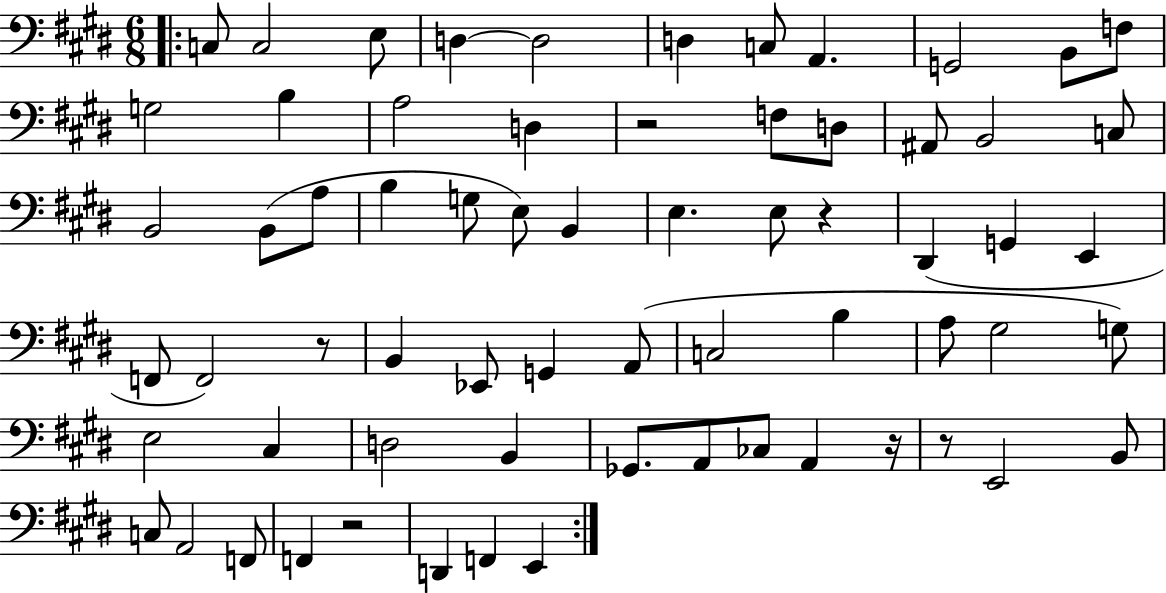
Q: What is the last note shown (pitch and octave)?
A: E2